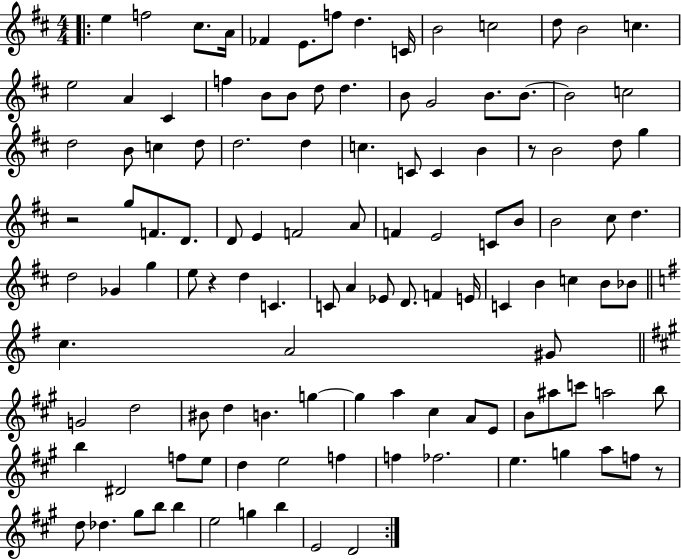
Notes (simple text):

E5/q F5/h C#5/e. A4/s Fb4/q E4/e. F5/e D5/q. C4/s B4/h C5/h D5/e B4/h C5/q. E5/h A4/q C#4/q F5/q B4/e B4/e D5/e D5/q. B4/e G4/h B4/e. B4/e. B4/h C5/h D5/h B4/e C5/q D5/e D5/h. D5/q C5/q. C4/e C4/q B4/q R/e B4/h D5/e G5/q R/h G5/e F4/e. D4/e. D4/e E4/q F4/h A4/e F4/q E4/h C4/e B4/e B4/h C#5/e D5/q. D5/h Gb4/q G5/q E5/e R/q D5/q C4/q. C4/e A4/q Eb4/e D4/e. F4/q E4/s C4/q B4/q C5/q B4/e Bb4/e C5/q. A4/h G#4/e G4/h D5/h B#4/e D5/q B4/q. G5/q G5/q A5/q C#5/q A4/e E4/e B4/e A#5/e C6/e A5/h B5/e B5/q D#4/h F5/e E5/e D5/q E5/h F5/q F5/q Fb5/h. E5/q. G5/q A5/e F5/e R/e D5/e Db5/q. G#5/e B5/e B5/q E5/h G5/q B5/q E4/h D4/h